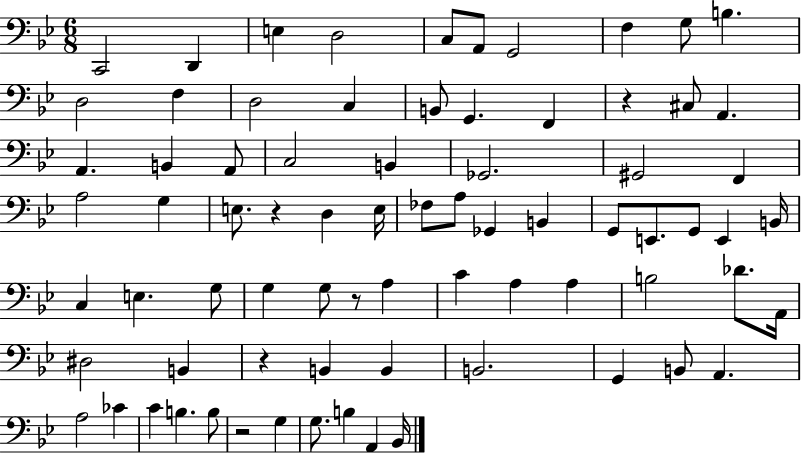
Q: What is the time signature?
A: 6/8